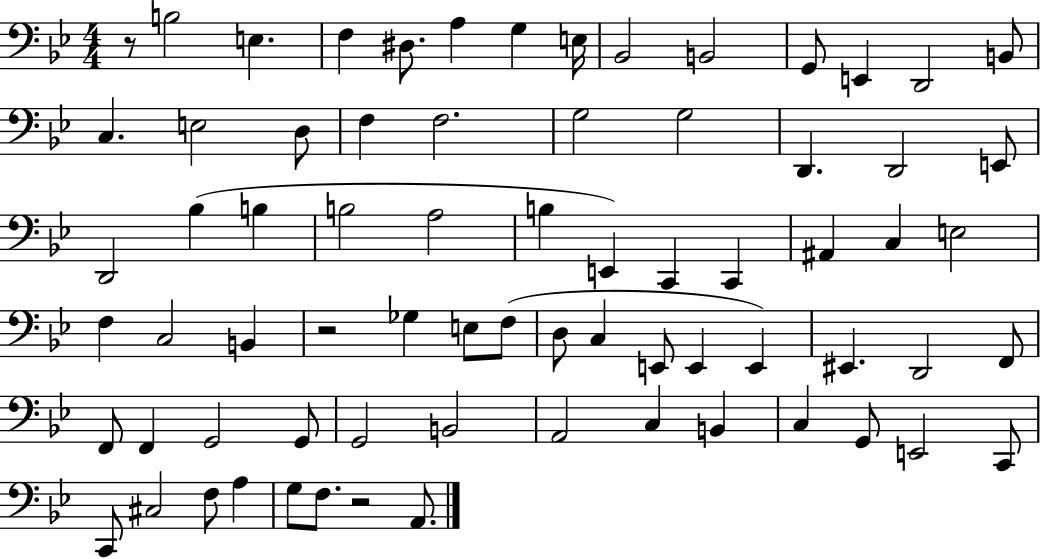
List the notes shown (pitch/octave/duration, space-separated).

R/e B3/h E3/q. F3/q D#3/e. A3/q G3/q E3/s Bb2/h B2/h G2/e E2/q D2/h B2/e C3/q. E3/h D3/e F3/q F3/h. G3/h G3/h D2/q. D2/h E2/e D2/h Bb3/q B3/q B3/h A3/h B3/q E2/q C2/q C2/q A#2/q C3/q E3/h F3/q C3/h B2/q R/h Gb3/q E3/e F3/e D3/e C3/q E2/e E2/q E2/q E#2/q. D2/h F2/e F2/e F2/q G2/h G2/e G2/h B2/h A2/h C3/q B2/q C3/q G2/e E2/h C2/e C2/e C#3/h F3/e A3/q G3/e F3/e. R/h A2/e.